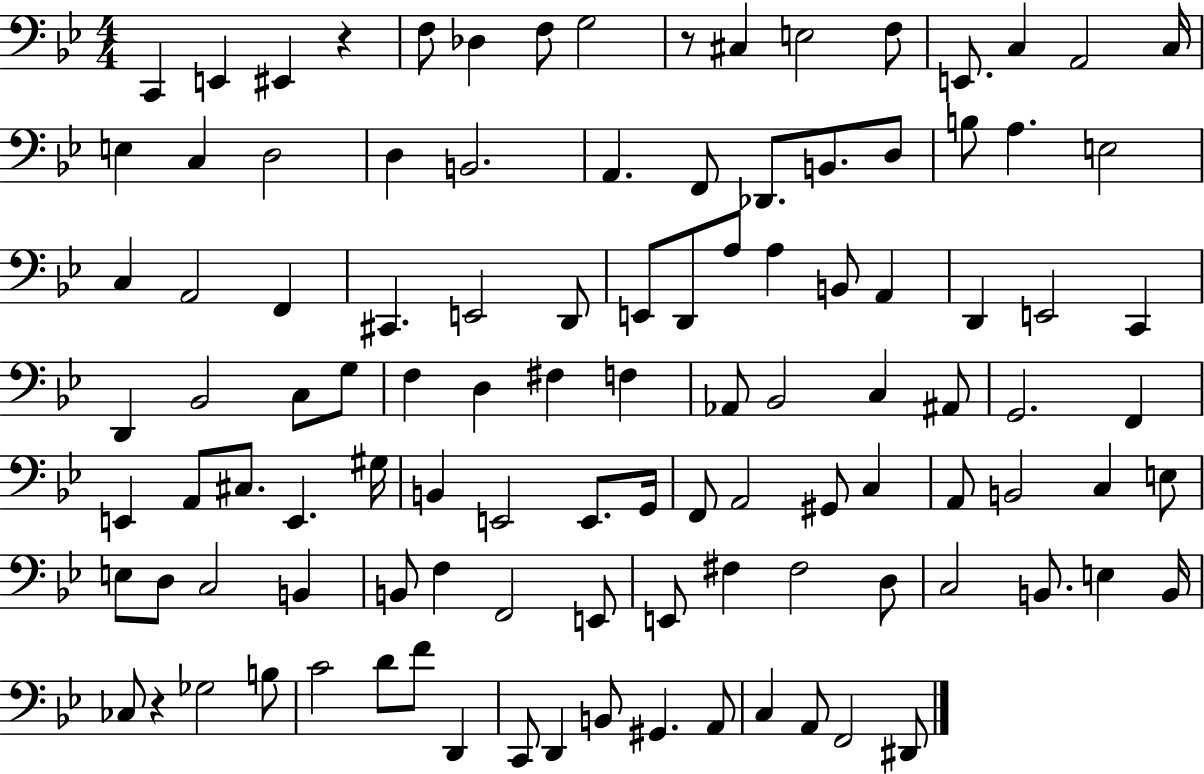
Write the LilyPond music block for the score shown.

{
  \clef bass
  \numericTimeSignature
  \time 4/4
  \key bes \major
  c,4 e,4 eis,4 r4 | f8 des4 f8 g2 | r8 cis4 e2 f8 | e,8. c4 a,2 c16 | \break e4 c4 d2 | d4 b,2. | a,4. f,8 des,8. b,8. d8 | b8 a4. e2 | \break c4 a,2 f,4 | cis,4. e,2 d,8 | e,8 d,8 a8 a4 b,8 a,4 | d,4 e,2 c,4 | \break d,4 bes,2 c8 g8 | f4 d4 fis4 f4 | aes,8 bes,2 c4 ais,8 | g,2. f,4 | \break e,4 a,8 cis8. e,4. gis16 | b,4 e,2 e,8. g,16 | f,8 a,2 gis,8 c4 | a,8 b,2 c4 e8 | \break e8 d8 c2 b,4 | b,8 f4 f,2 e,8 | e,8 fis4 fis2 d8 | c2 b,8. e4 b,16 | \break ces8 r4 ges2 b8 | c'2 d'8 f'8 d,4 | c,8 d,4 b,8 gis,4. a,8 | c4 a,8 f,2 dis,8 | \break \bar "|."
}